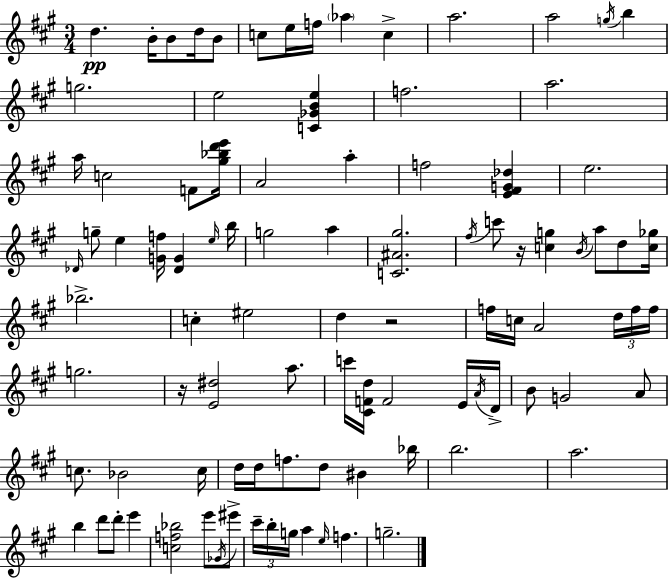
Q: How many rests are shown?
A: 3